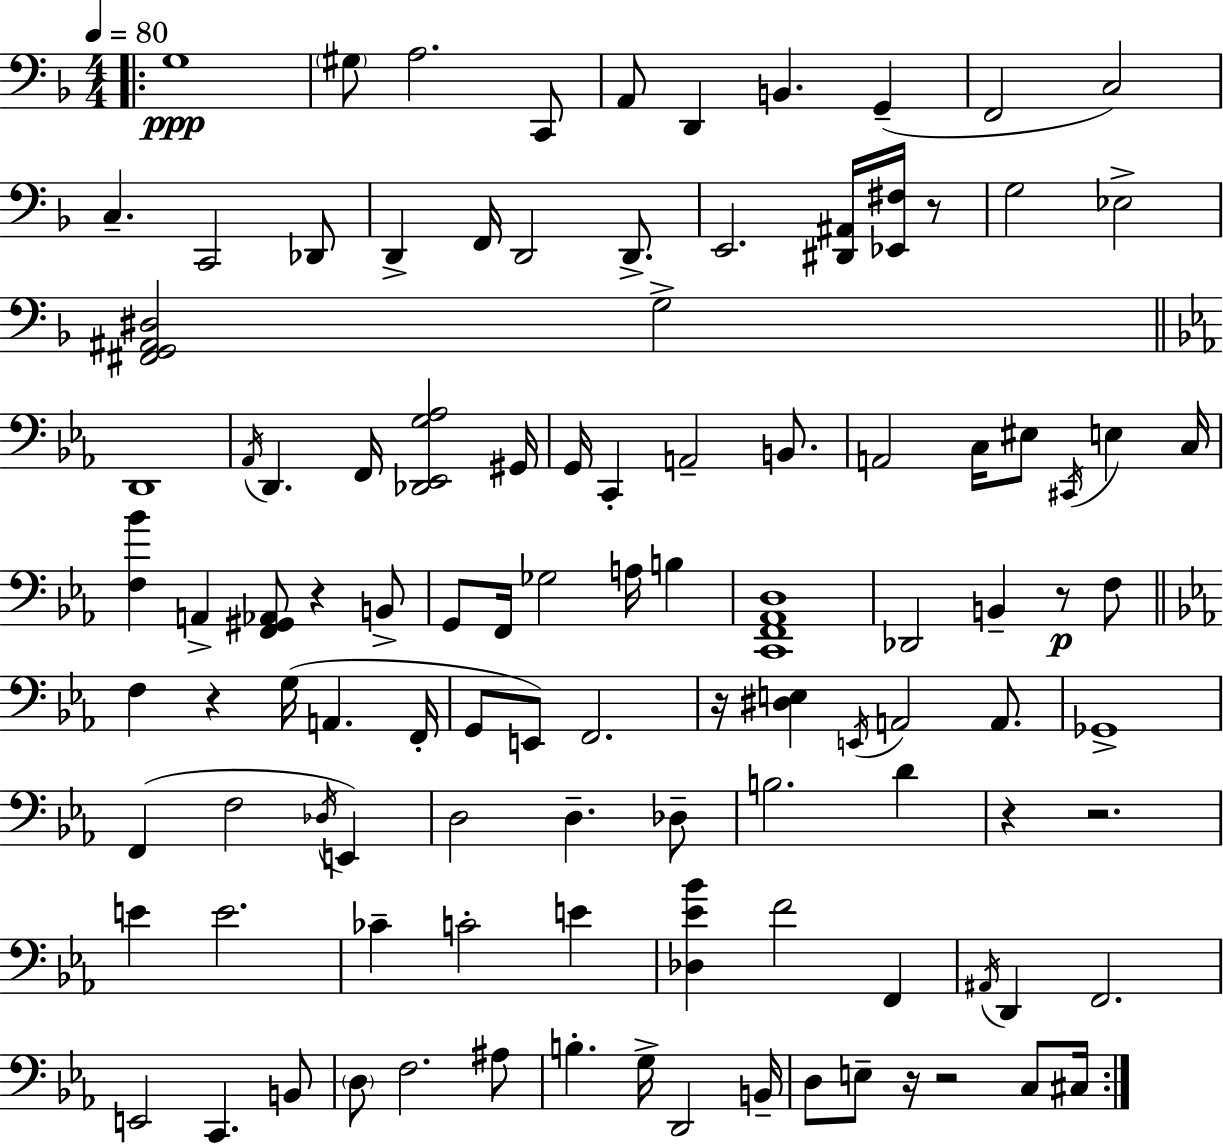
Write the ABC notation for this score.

X:1
T:
M:4/4
L:1/8
Q:1/4=80
K:F clef=bass
|: !ppp!G,8 | ^G, A,6 C,, | A,, D,,2 =B,,3 (!tenuto!G,,2 | F,,4 C,4) |
!tenuto!C,3 C,,4 _D,, | !accent!D,,2 F,,/2 D,,4 !accent!D,,3/2 | E,,6 [^D,,^A,,]/2 [_E,,^F,]/2 z | G,4 !accent!_E,4 |
[^F,,G,,^A,,^D,]4 !accent!G,4 ||
K:Eb clef=bass
D,,8 | {/A,,/2} D,,3 F,,/2 [_D,,E,,G,A,]4 ^G,,/2 | G,,/2 .C,,2 !tenuto!=A,,4 =B,,3/2 | =A,,4 C,/2 ^E, {/^C,,/2} =E,2 =C,/2 |
[F,B]2 !accent!=A,,2 [F,,^G,,_A,,] z2 !accent!=B,, | G,, F,,/2 _G,4 =A,/2 =B,2 | [C,,F,,A,,D,]8 | _D,,4 !tenuto!=B,,2 !p!z F, ||
K:Cm clef=bass
F,2 z2 (G,/2 =A,,3 .F,,/2 | G,, =E,,) F,,6 | z/2 [^D,=E,]2 {/=E,,/2} =A,,4 =A,,3/2 | !accent!_G,,8 |
(F,,2 F,4 {/_D,/2} =E,,2) | D,4 !tenuto!D,3 !tenuto!_D, | =B,6 D2 | z2 z6 |
=E2 =E6 | !tenuto!_C2 .=C4 =E2 | [_D,EB]2 F4 F,,2 | {/^A,,/2} D,,2 F,,6 |
=E,,4 C,,3 =B,, | D, F,6 ^A, | .=B,3 !accent!G,/2 D,,4 !tenuto!=B,,/2 | D, !tenuto!=E, z/2 z4 C, ^C,/2 :|